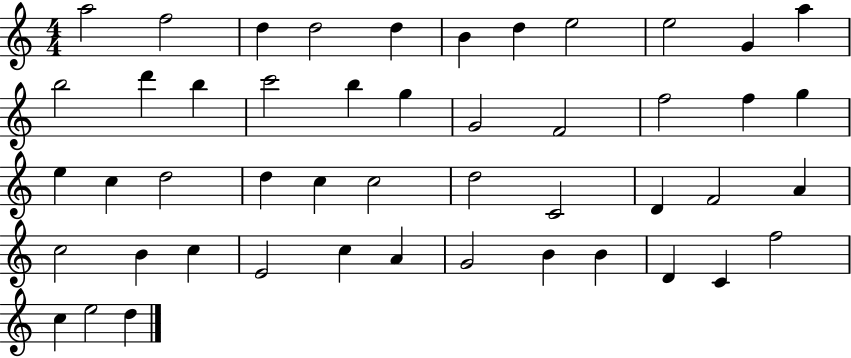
{
  \clef treble
  \numericTimeSignature
  \time 4/4
  \key c \major
  a''2 f''2 | d''4 d''2 d''4 | b'4 d''4 e''2 | e''2 g'4 a''4 | \break b''2 d'''4 b''4 | c'''2 b''4 g''4 | g'2 f'2 | f''2 f''4 g''4 | \break e''4 c''4 d''2 | d''4 c''4 c''2 | d''2 c'2 | d'4 f'2 a'4 | \break c''2 b'4 c''4 | e'2 c''4 a'4 | g'2 b'4 b'4 | d'4 c'4 f''2 | \break c''4 e''2 d''4 | \bar "|."
}